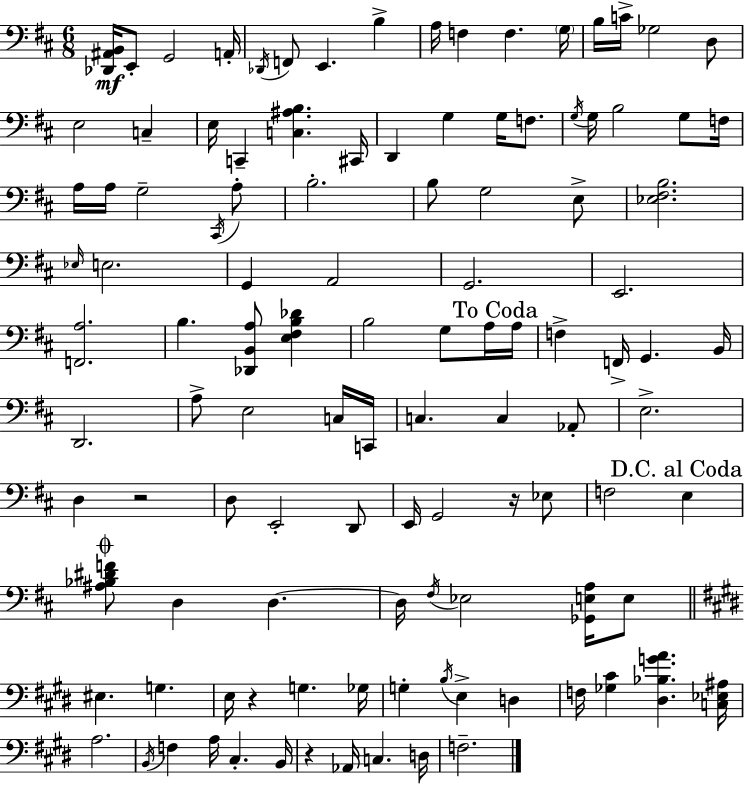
[Db2,A#2,B2]/s E2/e G2/h A2/s {Db2/s} F2/e E2/q. B3/q A3/s F3/q F3/q. G3/s B3/s C4/s Gb3/h D3/e E3/h C3/q E3/s C2/q [C3,A#3,B3]/q. C#2/s D2/q G3/q G3/s F3/e. {G3/s} G3/s B3/h G3/e F3/s A3/s A3/s G3/h {C#2/s} A3/e B3/h. B3/e G3/h E3/e [Eb3,F#3,B3]/h. {Eb3/s} E3/h. G2/q A2/h G2/h. E2/h. [F2,A3]/h. B3/q. [Db2,B2,A3]/e [E3,F#3,B3,Db4]/q B3/h G3/e A3/s A3/s F3/q F2/s G2/q. B2/s D2/h. A3/e E3/h C3/s C2/s C3/q. C3/q Ab2/e E3/h. D3/q R/h D3/e E2/h D2/e E2/s G2/h R/s Eb3/e F3/h E3/q [A#3,Bb3,D#4,F4]/e D3/q D3/q. D3/s {F#3/s} Eb3/h [Gb2,E3,A3]/s E3/e E#3/q. G3/q. E3/s R/q G3/q. Gb3/s G3/q {B3/s} E3/q D3/q F3/s [Gb3,C#4]/q [D#3,Bb3,G4,A4]/q. [C3,Eb3,A#3]/s A3/h. {B2/s} F3/q A3/s C#3/q. B2/s R/q Ab2/s C3/q. D3/s F3/h.